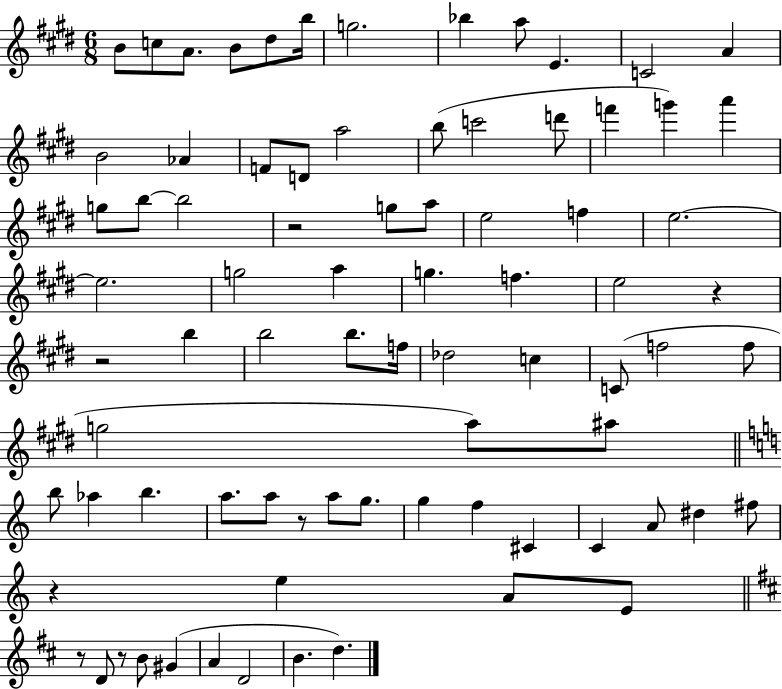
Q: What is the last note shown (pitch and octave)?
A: D5